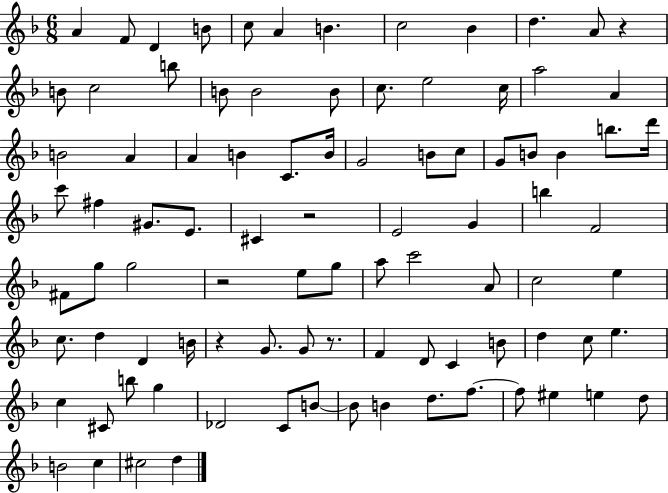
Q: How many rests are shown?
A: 5